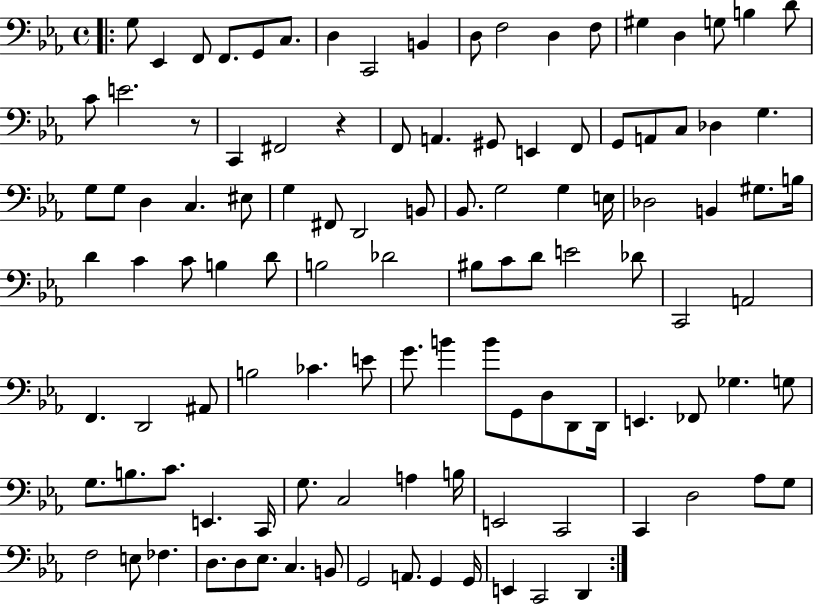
X:1
T:
M:C
L:1/8
K:Eb clef=bass
|: G, E,,2 F,, F,,3/2 G,, C,3/2 | D,2 C,,4 =B,,2 | D, F,4 D,2 F, | ^G,2 D,2 =G, =B,2 D |
C =E6 z | C,,2 ^F,,4 z2 | F,, =A,,3 ^G,, =E,,2 F,, | G,, =A,, C, _D,2 G,3 |
G, G, D,2 C,3 ^E, | G,2 ^F,, D,,4 =B,, | B,,3/2 G,4 G,2 =E,/2 | _D,4 =B,,2 ^G,3/2 =B,/2 |
D2 C2 C =B,2 D | =B,4 _D4 | ^B, C D =E4 _D | C,,4 =A,,4 |
F,,3 D,,4 ^A,, | =B,4 _C3 =E | G3/2 =B2 =B G,, D, D,, D,,/2 | =E,,3 _F,, _G,3 =G, |
G,3/2 =B,3/2 C3/2 =E,,3 C,,/2 | G,3/2 C,4 =A,2 =B,/2 | =E,,4 C,,4 | C,,2 D,4 A, G, |
F,4 =E, _F,3 | D,3/2 D, E,3/2 C,3 =B,, | G,,4 =A,,3/2 G,,2 G,,/2 | =E,,2 C,,4 D,,2 :|